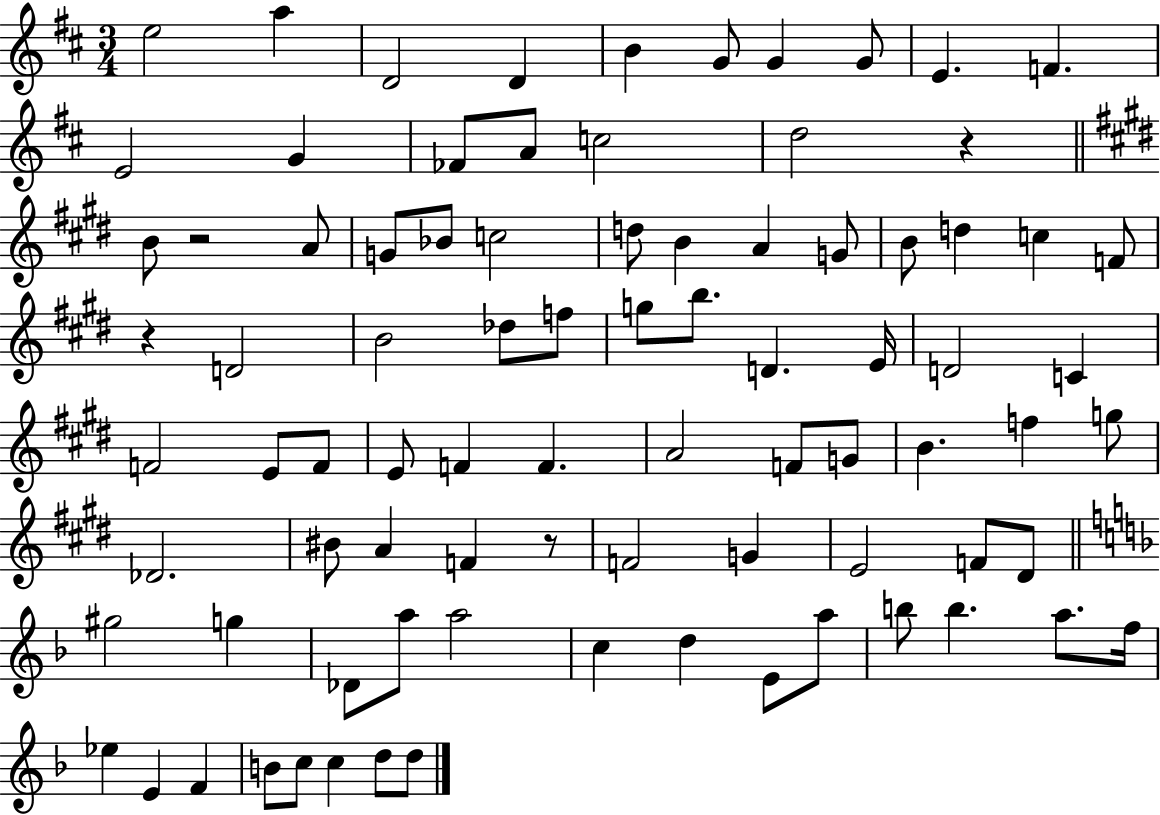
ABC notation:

X:1
T:
M:3/4
L:1/8
K:D
e4 a2 | D4 D2 | B2 G G2 G | E3 =F3 |
E4 G2 | _F A =c4 | d4 z2 ||
K:E
B z4 A | =G _B =c4 | =d B2 A2 =G | B =d2 =c2 =F |
z2 =D4 | B4 _d =f | =g b3/2 =D3 E/2 | =D4 =C2 |
=F4 E =F | E =F2 =F3 | A4 =F =G | B3 =f2 =g |
_D6 | ^B A2 =F2 z | =F4 =G2 | E4 =F D ||
K:Dm
^g4 =g2 | _D a a4 | c2 d2 E a | =b =b3 a3/2 f/2 |
_e2 =E2 F2 | =B c c2 d d |]